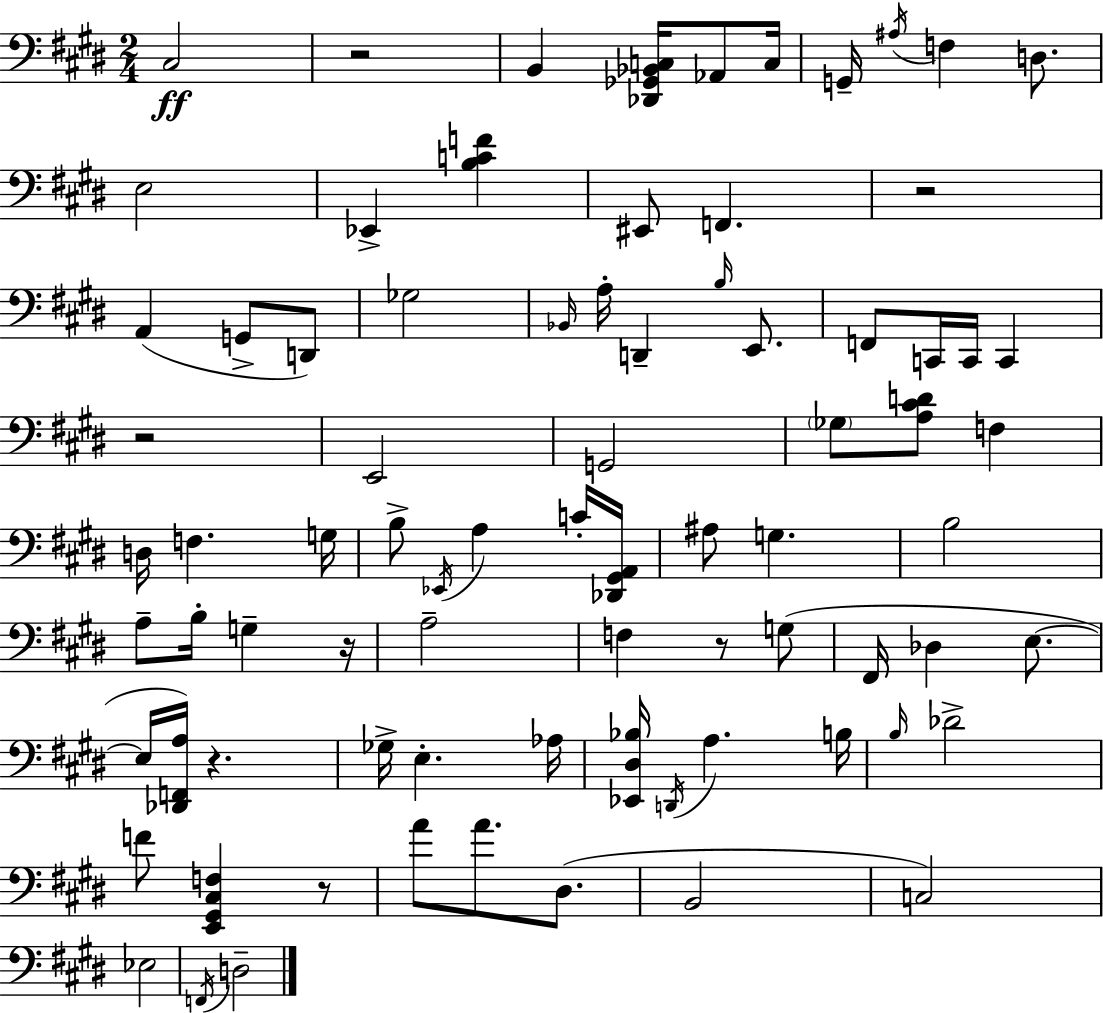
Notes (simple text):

C#3/h R/h B2/q [Db2,Gb2,Bb2,C3]/s Ab2/e C3/s G2/s {A#3/s} F3/q D3/e. E3/h Eb2/q [B3,C4,F4]/q E#2/e F2/q. R/h A2/q G2/e D2/e Gb3/h {Bb2/s} A3/s D2/q {B3/s} E2/e. F2/e C2/s C2/s C2/q R/h E2/h G2/h Gb3/e [A3,C#4,D4]/e F3/q D3/s F3/q. G3/s B3/e {Eb2/s} A3/q C4/s [Db2,G#2,A2]/s A#3/e G3/q. B3/h A3/e B3/s G3/q R/s A3/h F3/q R/e G3/e F#2/s Db3/q E3/e. E3/s [Db2,F2,A3]/s R/q. Gb3/s E3/q. Ab3/s [Eb2,D#3,Bb3]/s {D2/s} A3/q. B3/s {B3/s} Db4/h F4/e [E2,G#2,C#3,F3]/q R/e A4/e A4/e. D#3/e. B2/h C3/h Eb3/h {F2/s} D3/h